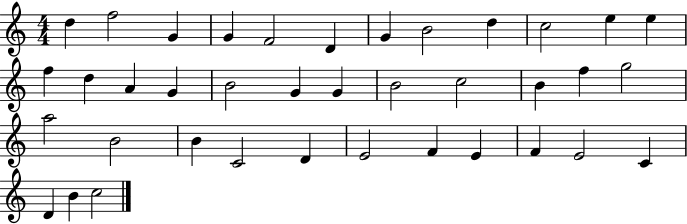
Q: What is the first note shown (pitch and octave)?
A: D5